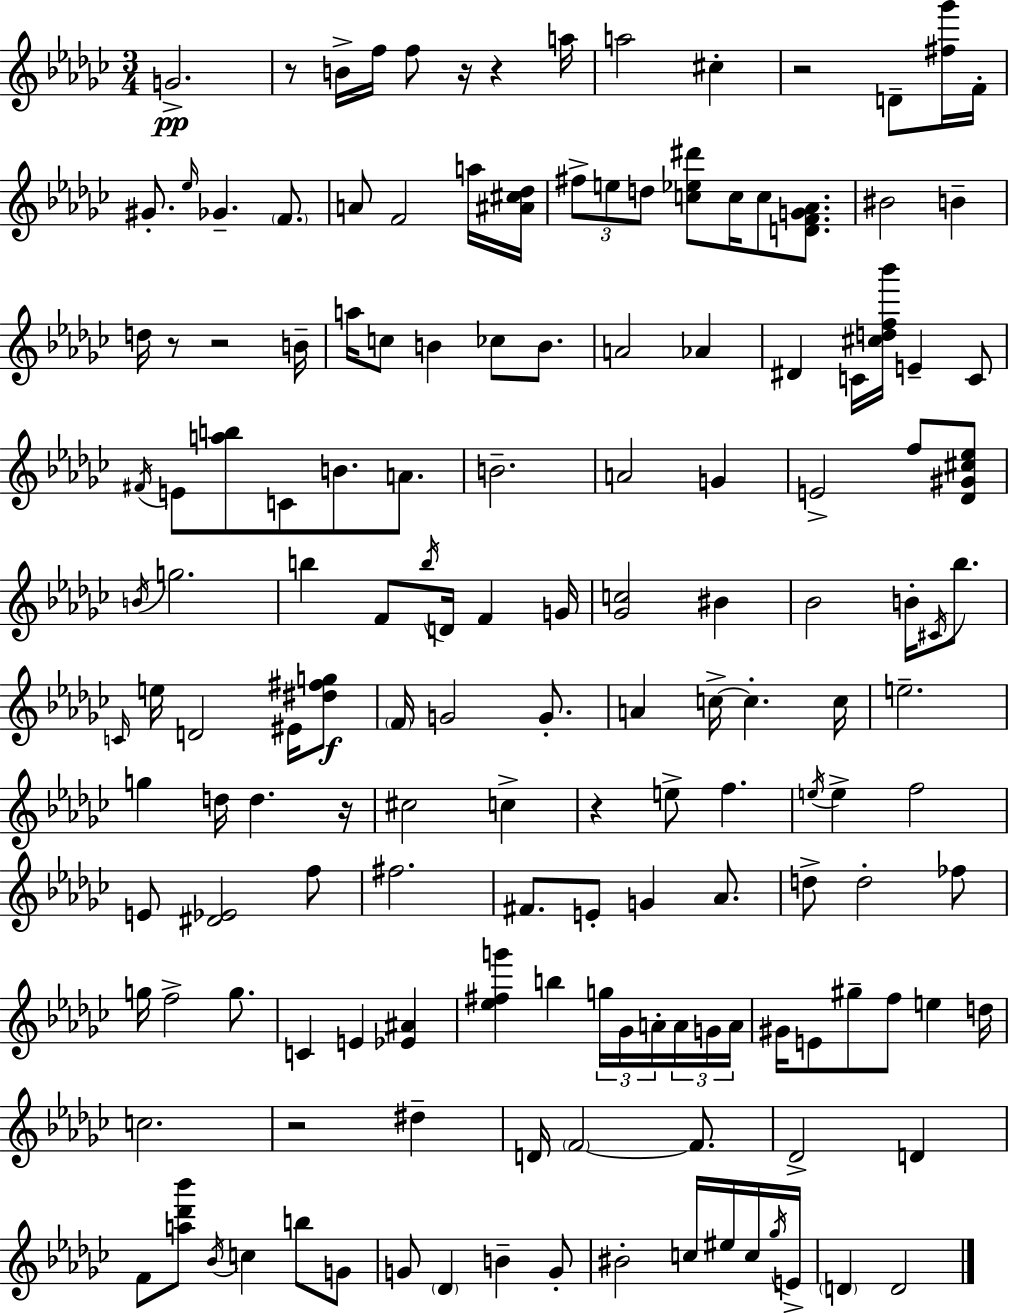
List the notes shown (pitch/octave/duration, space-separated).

G4/h. R/e B4/s F5/s F5/e R/s R/q A5/s A5/h C#5/q R/h D4/e [F#5,Gb6]/s F4/s G#4/e. {Eb5/s} Gb4/q. F4/e. A4/e F4/h A5/s [A#4,C#5,Db5]/s 3(F#5/e E5/e D5/e) [C5,Eb5,D#6]/e C5/s C5/e [D4,F4,G4,Ab4]/e. B#4/h B4/q D5/s R/e R/h B4/s A5/s C5/e B4/q Cb5/e B4/e. A4/h Ab4/q D#4/q C4/s [C#5,D5,F5,Bb6]/s E4/q C4/e {F#4/s} E4/e [A5,B5]/e C4/e B4/e. A4/e. B4/h. A4/h G4/q E4/h F5/e [Db4,G#4,C#5,Eb5]/e {B4/s} G5/h. B5/q F4/e {B5/s} D4/s F4/q G4/s [Gb4,C5]/h B#4/q Bb4/h B4/s {C#4/s} Bb5/e. {C4/s} E5/s D4/h E#4/s [D#5,F#5,G5]/e F4/s G4/h G4/e. A4/q C5/s C5/q. C5/s E5/h. G5/q D5/s D5/q. R/s C#5/h C5/q R/q E5/e F5/q. {E5/s} E5/q F5/h E4/e [D#4,Eb4]/h F5/e F#5/h. F#4/e. E4/e G4/q Ab4/e. D5/e D5/h Fb5/e G5/s F5/h G5/e. C4/q E4/q [Eb4,A#4]/q [Eb5,F#5,G6]/q B5/q 3(G5/s Gb4/s A4/s) 3(A4/s G4/s A4/s) G#4/s E4/e G#5/e F5/e E5/q D5/s C5/h. R/h D#5/q D4/s F4/h F4/e. Db4/h D4/q F4/e [A5,Db6,Bb6]/e {Bb4/s} C5/q B5/e G4/e G4/e Db4/q B4/q G4/e B#4/h C5/s E#5/s C5/s {Gb5/s} E4/s D4/q D4/h